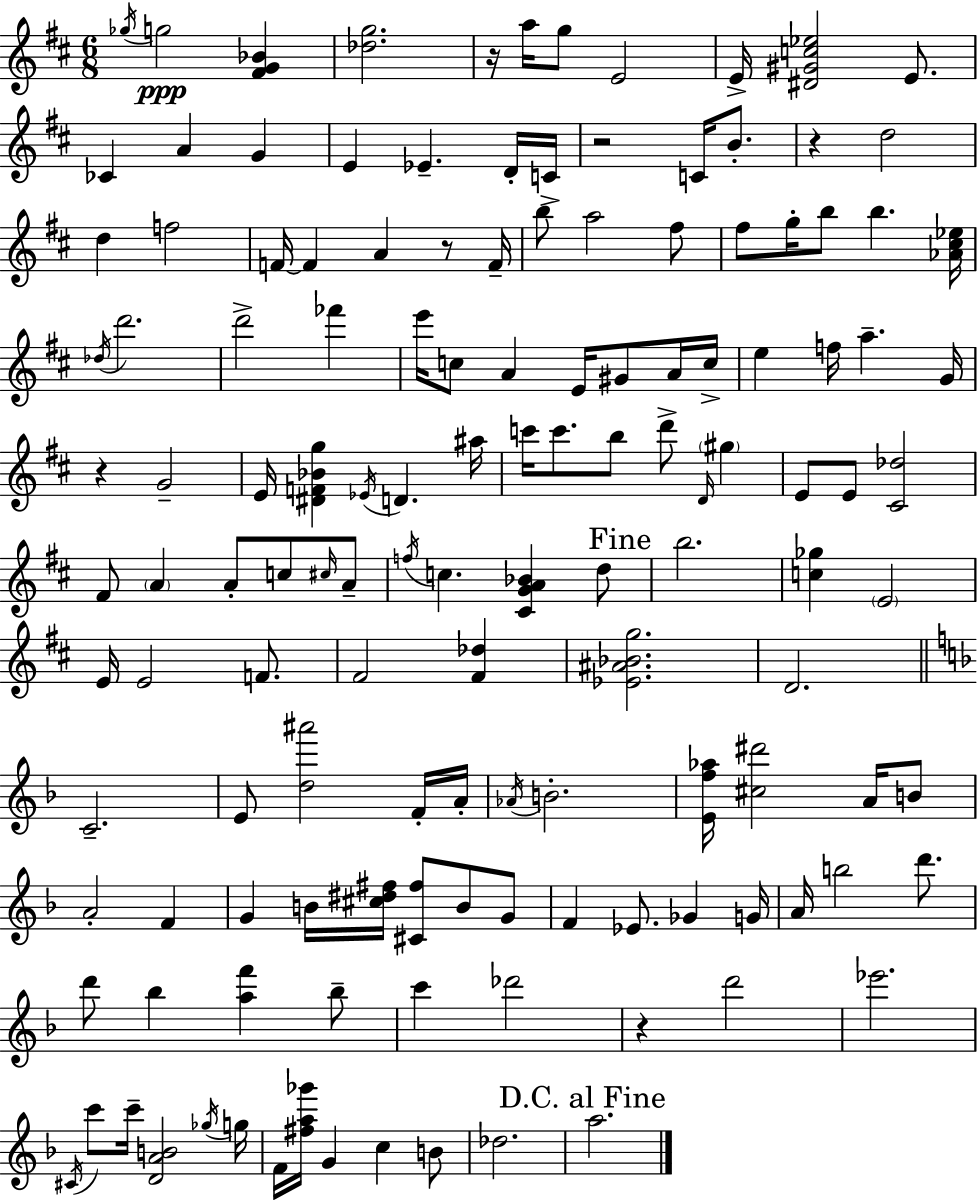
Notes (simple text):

{Gb5/s} G5/h [F#4,G4,Bb4]/q [Db5,G5]/h. R/s A5/s G5/e E4/h E4/s [D#4,G#4,C5,Eb5]/h E4/e. Cb4/q A4/q G4/q E4/q Eb4/q. D4/s C4/s R/h C4/s B4/e. R/q D5/h D5/q F5/h F4/s F4/q A4/q R/e F4/s B5/e A5/h F#5/e F#5/e G5/s B5/e B5/q. [Ab4,C#5,Eb5]/s {Db5/s} D6/h. D6/h Fb6/q E6/s C5/e A4/q E4/s G#4/e A4/s C5/s E5/q F5/s A5/q. G4/s R/q G4/h E4/s [D#4,F4,Bb4,G5]/q {Eb4/s} D4/q. A#5/s C6/s C6/e. B5/e D6/e {D4/s} G#5/q E4/e E4/e [C#4,Db5]/h F#4/e A4/q A4/e C5/e {C#5/s} A4/e {F5/s} C5/q. [C#4,G4,A4,Bb4]/q D5/e B5/h. [C5,Gb5]/q E4/h E4/s E4/h F4/e. F#4/h [F#4,Db5]/q [Eb4,A#4,Bb4,G5]/h. D4/h. C4/h. E4/e [D5,A#6]/h F4/s A4/s {Ab4/s} B4/h. [E4,F5,Ab5]/s [C#5,D#6]/h A4/s B4/e A4/h F4/q G4/q B4/s [C#5,D#5,F#5]/s [C#4,F#5]/e B4/e G4/e F4/q Eb4/e. Gb4/q G4/s A4/s B5/h D6/e. D6/e Bb5/q [A5,F6]/q Bb5/e C6/q Db6/h R/q D6/h Eb6/h. {C#4/s} C6/e C6/s [D4,A4,B4]/h {Gb5/s} G5/s F4/s [F#5,A5,Gb6]/s G4/q C5/q B4/e Db5/h. A5/h.